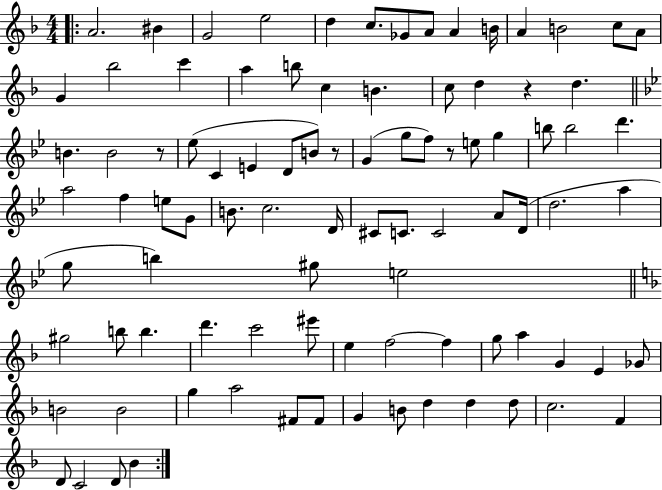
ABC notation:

X:1
T:
M:4/4
L:1/8
K:F
|: A6 ^B2 | G4 e4 | d2 c3/2 _G A A2 =B/2 | A2 =B4 c A |
G2 b4 c'2 | a2 =b c2 =B3 | c d2 z2 d3 ||
K:Bb
=B3 =B4 z | (e C2 =E2 D =B) z | (G2 g f) z =e g2 | =b =b4 d'3 |
a4 f2 =e G | =B3/2 c6 D/2 | ^C =C3/2 =C4 A (D/2 | d6 a2 |
g =b2) ^g =e4 ||
K:F
^g4 =b =b3 | d'3 c'4 ^e' | e2 f4- f2 | g a2 G2 E2 _G |
=B4 =B4 | g2 a4 ^F ^F | G2 =B d2 d2 d | c6 F2 |
D C4 D B2 :|